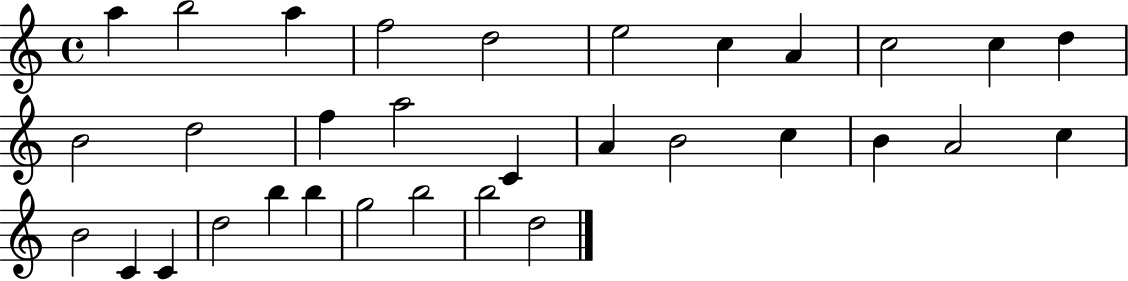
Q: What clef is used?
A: treble